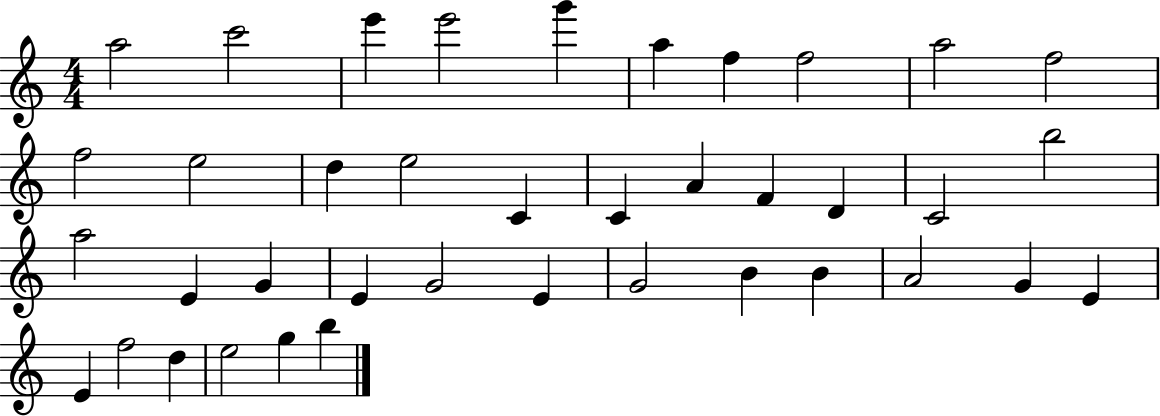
A5/h C6/h E6/q E6/h G6/q A5/q F5/q F5/h A5/h F5/h F5/h E5/h D5/q E5/h C4/q C4/q A4/q F4/q D4/q C4/h B5/h A5/h E4/q G4/q E4/q G4/h E4/q G4/h B4/q B4/q A4/h G4/q E4/q E4/q F5/h D5/q E5/h G5/q B5/q